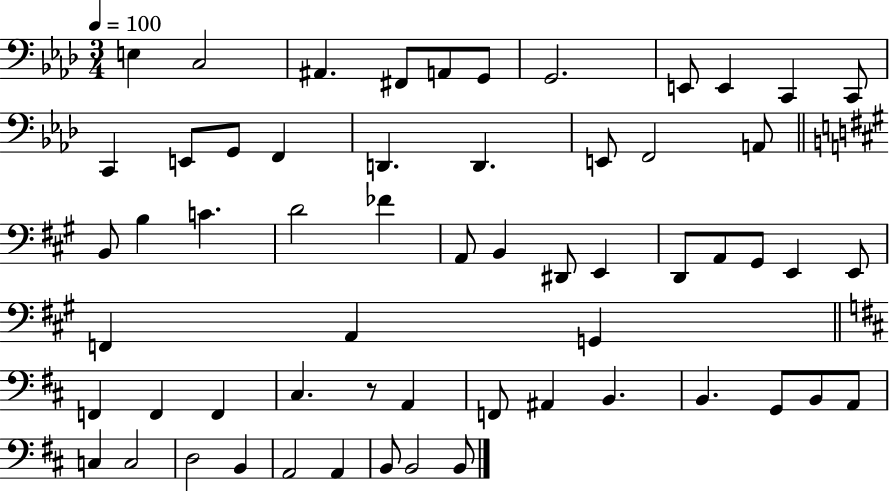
{
  \clef bass
  \numericTimeSignature
  \time 3/4
  \key aes \major
  \tempo 4 = 100
  e4 c2 | ais,4. fis,8 a,8 g,8 | g,2. | e,8 e,4 c,4 c,8 | \break c,4 e,8 g,8 f,4 | d,4. d,4. | e,8 f,2 a,8 | \bar "||" \break \key a \major b,8 b4 c'4. | d'2 fes'4 | a,8 b,4 dis,8 e,4 | d,8 a,8 gis,8 e,4 e,8 | \break f,4 a,4 g,4 | \bar "||" \break \key d \major f,4 f,4 f,4 | cis4. r8 a,4 | f,8 ais,4 b,4. | b,4. g,8 b,8 a,8 | \break c4 c2 | d2 b,4 | a,2 a,4 | b,8 b,2 b,8 | \break \bar "|."
}